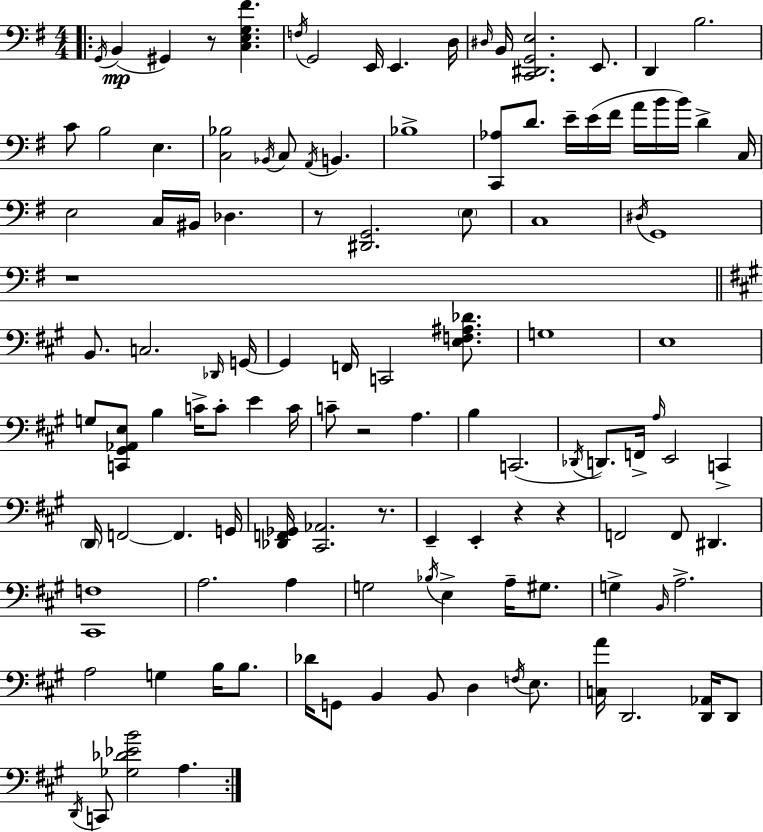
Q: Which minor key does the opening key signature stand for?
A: E minor